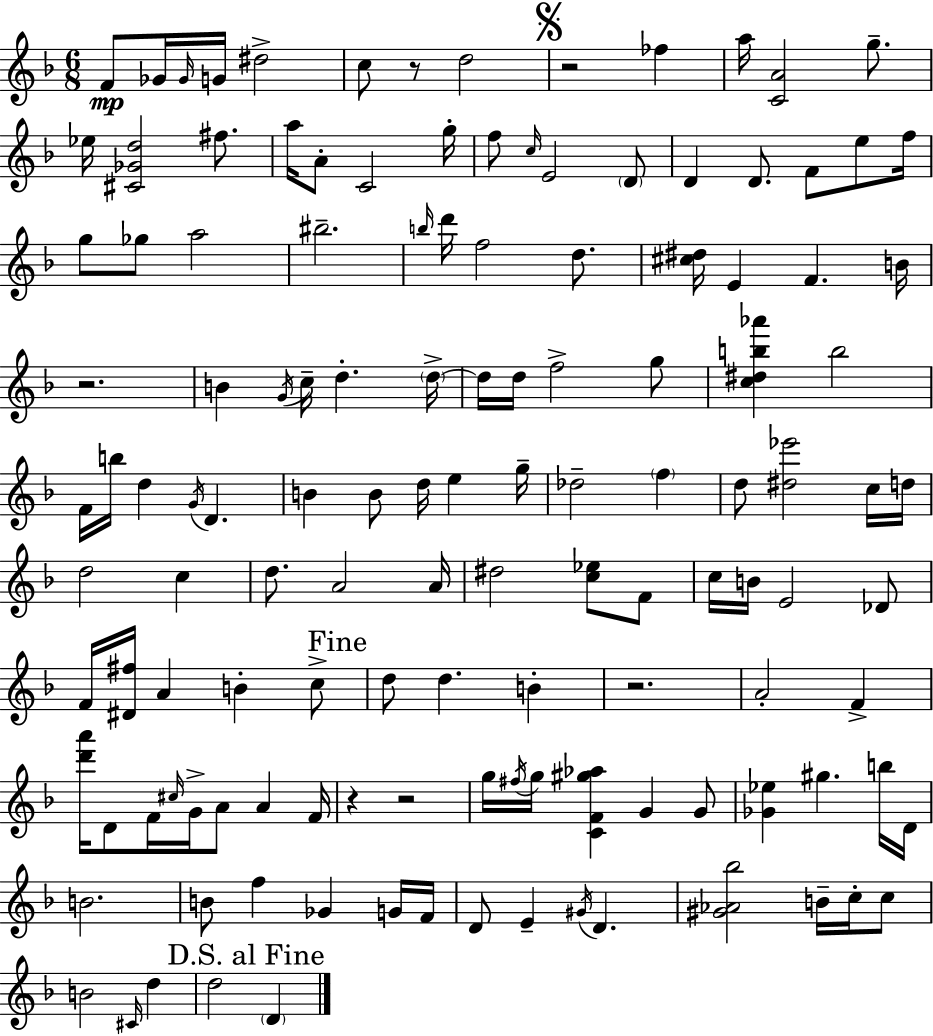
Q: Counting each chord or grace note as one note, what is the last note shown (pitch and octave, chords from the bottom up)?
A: D4